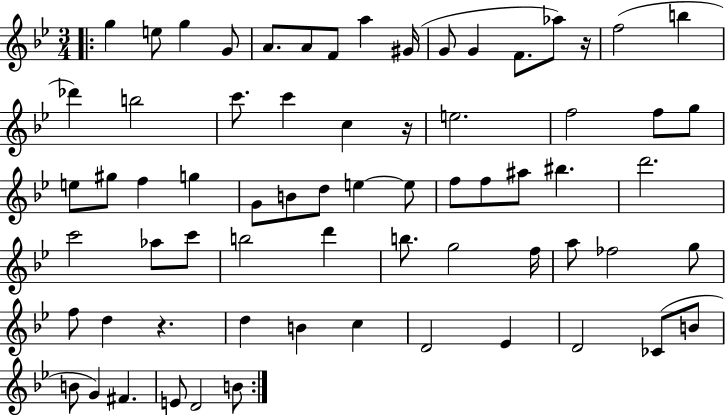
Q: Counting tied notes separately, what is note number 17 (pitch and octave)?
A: B5